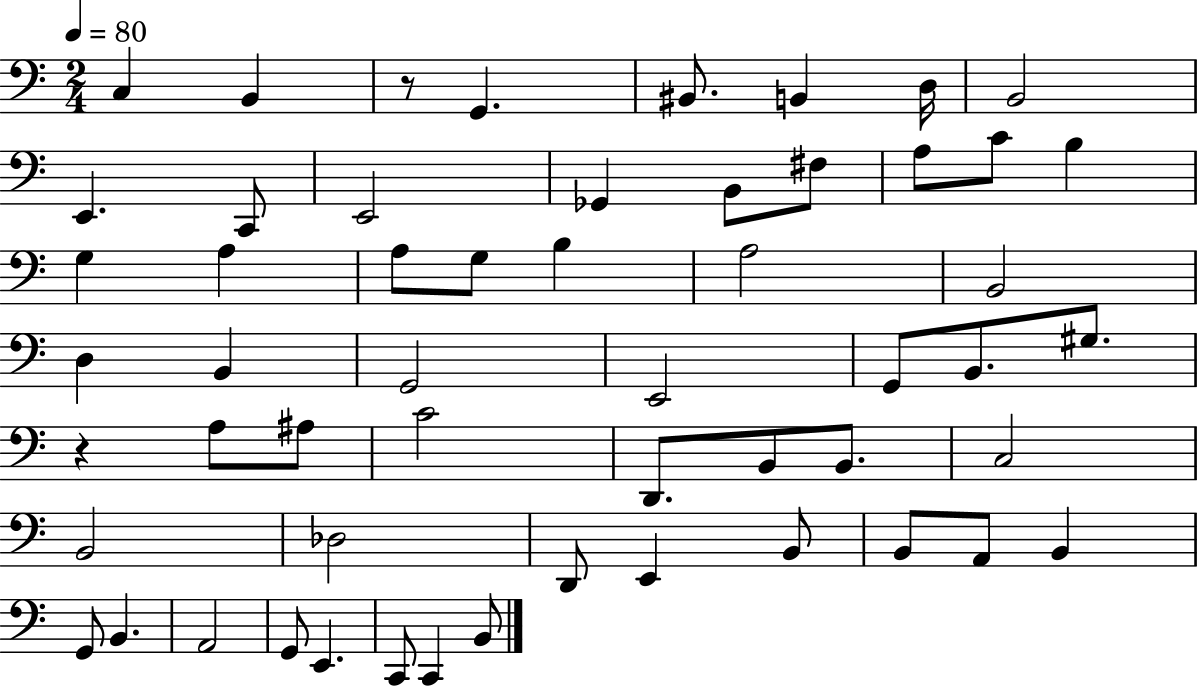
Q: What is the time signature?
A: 2/4